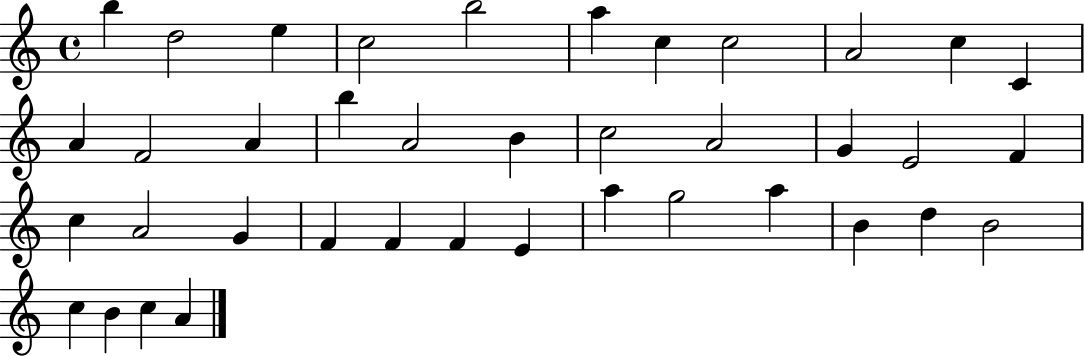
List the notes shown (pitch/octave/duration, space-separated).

B5/q D5/h E5/q C5/h B5/h A5/q C5/q C5/h A4/h C5/q C4/q A4/q F4/h A4/q B5/q A4/h B4/q C5/h A4/h G4/q E4/h F4/q C5/q A4/h G4/q F4/q F4/q F4/q E4/q A5/q G5/h A5/q B4/q D5/q B4/h C5/q B4/q C5/q A4/q